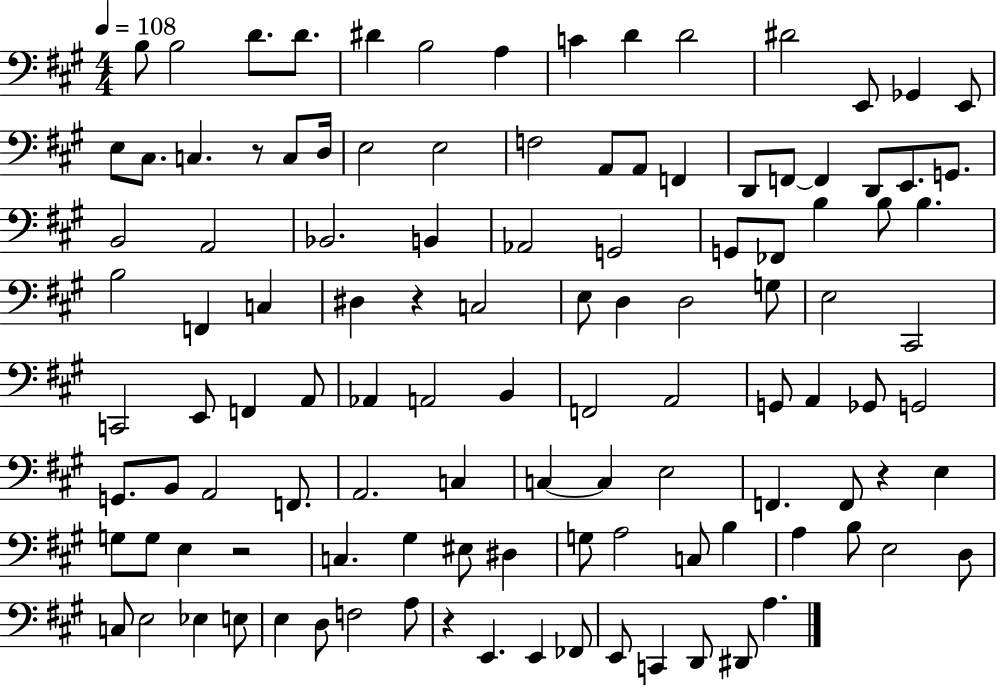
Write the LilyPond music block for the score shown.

{
  \clef bass
  \numericTimeSignature
  \time 4/4
  \key a \major
  \tempo 4 = 108
  b8 b2 d'8. d'8. | dis'4 b2 a4 | c'4 d'4 d'2 | dis'2 e,8 ges,4 e,8 | \break e8 cis8. c4. r8 c8 d16 | e2 e2 | f2 a,8 a,8 f,4 | d,8 f,8~ f,4 d,8 e,8. g,8. | \break b,2 a,2 | bes,2. b,4 | aes,2 g,2 | g,8 fes,8 b4 b8 b4. | \break b2 f,4 c4 | dis4 r4 c2 | e8 d4 d2 g8 | e2 cis,2 | \break c,2 e,8 f,4 a,8 | aes,4 a,2 b,4 | f,2 a,2 | g,8 a,4 ges,8 g,2 | \break g,8. b,8 a,2 f,8. | a,2. c4 | c4~ c4 e2 | f,4. f,8 r4 e4 | \break g8 g8 e4 r2 | c4. gis4 eis8 dis4 | g8 a2 c8 b4 | a4 b8 e2 d8 | \break c8 e2 ees4 e8 | e4 d8 f2 a8 | r4 e,4. e,4 fes,8 | e,8 c,4 d,8 dis,8 a4. | \break \bar "|."
}